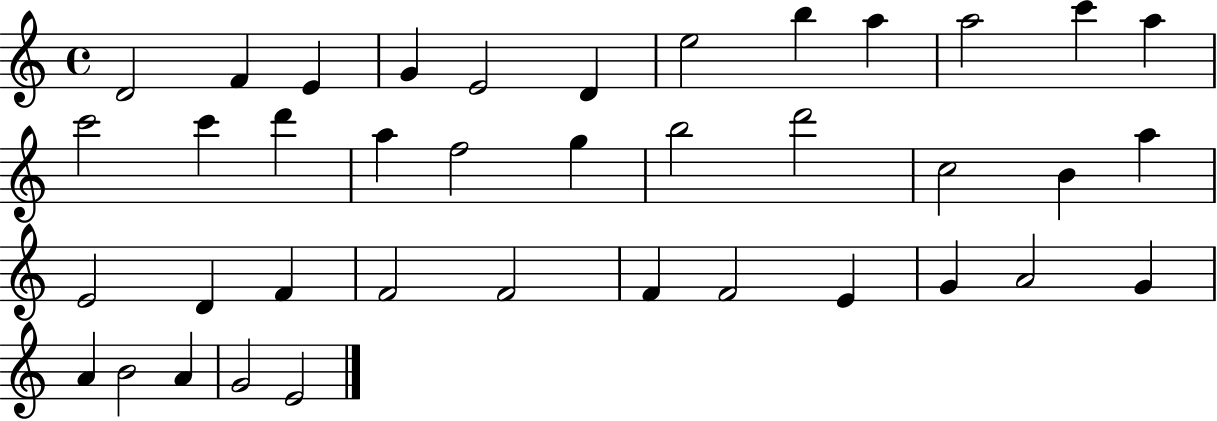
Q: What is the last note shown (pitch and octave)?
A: E4